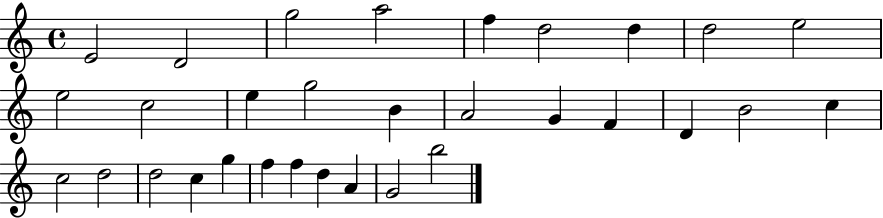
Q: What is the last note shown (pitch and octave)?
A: B5